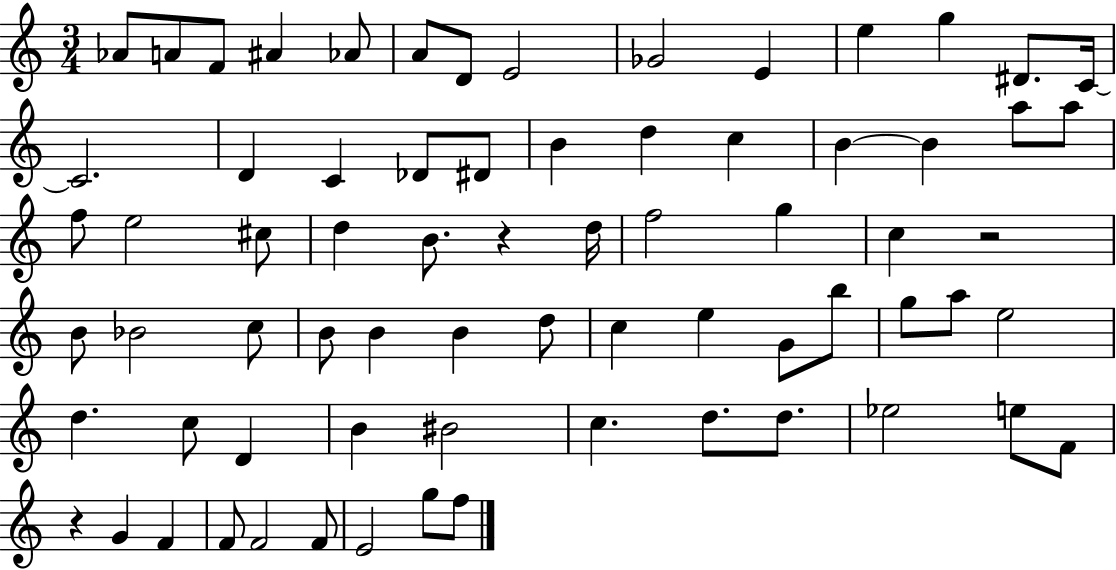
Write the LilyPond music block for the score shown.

{
  \clef treble
  \numericTimeSignature
  \time 3/4
  \key c \major
  aes'8 a'8 f'8 ais'4 aes'8 | a'8 d'8 e'2 | ges'2 e'4 | e''4 g''4 dis'8. c'16~ | \break c'2. | d'4 c'4 des'8 dis'8 | b'4 d''4 c''4 | b'4~ b'4 a''8 a''8 | \break f''8 e''2 cis''8 | d''4 b'8. r4 d''16 | f''2 g''4 | c''4 r2 | \break b'8 bes'2 c''8 | b'8 b'4 b'4 d''8 | c''4 e''4 g'8 b''8 | g''8 a''8 e''2 | \break d''4. c''8 d'4 | b'4 bis'2 | c''4. d''8. d''8. | ees''2 e''8 f'8 | \break r4 g'4 f'4 | f'8 f'2 f'8 | e'2 g''8 f''8 | \bar "|."
}